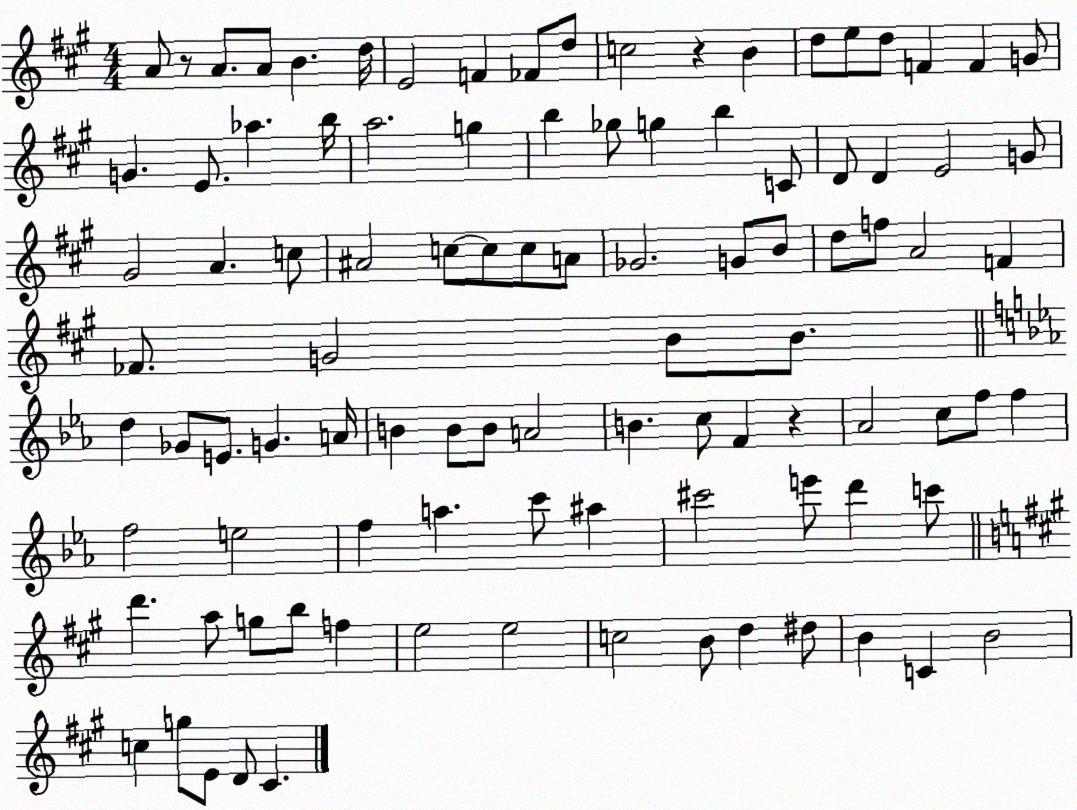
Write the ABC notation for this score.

X:1
T:
M:4/4
L:1/8
K:A
A z A3/2 A B3 d/2 | E4 =F2 _F d | =c4 z2 B2 | d e d =F2 =F2 =G |
=G3 E3/2 _a3 b/2 | a6 =g2 | b2 _g =g2 b2 =C | D D2 E4 =G |
G4 A3 =c | ^A4 =c- =c =c =A | _G6 =G B | d =f A4 =F2 |
_F3/2 =G4 B B3/2 ||
K:Cm
d2 _G =E3/2 =G3 =A/2 | =B2 =B =B =A4 | =B3 c F2 z2 | A4 c f f2 |
f4 =e4 | f2 =a3 c' ^a2 | ^c'4 =e' d'2 =c' ||
K:A
d'3 a =g b =f2 | e4 e4 | =c4 B d2 ^d | B2 =C2 B4 |
=c2 =g E D ^C3 |]